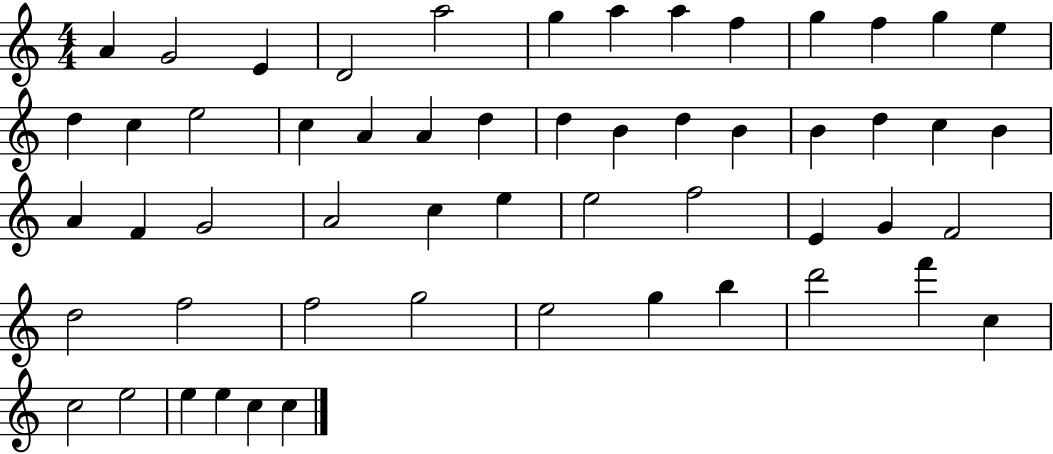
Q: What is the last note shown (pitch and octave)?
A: C5